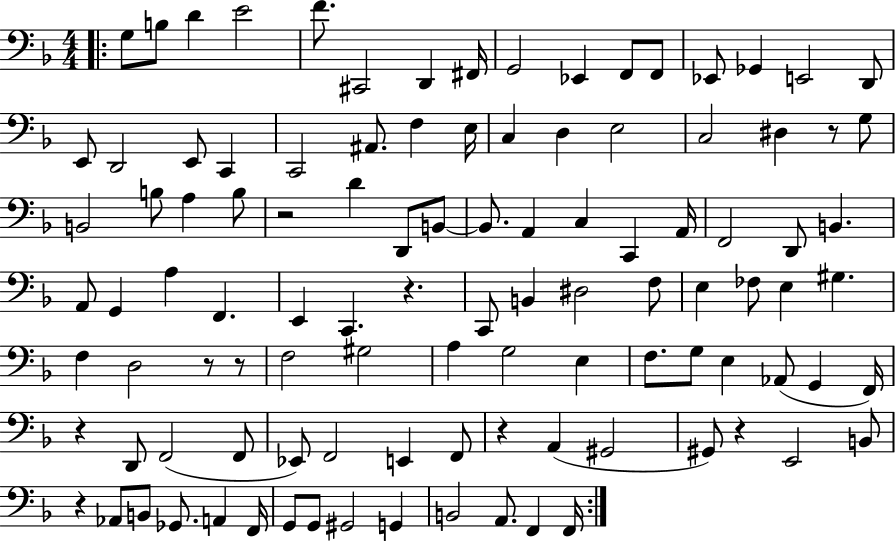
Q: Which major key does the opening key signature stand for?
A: F major